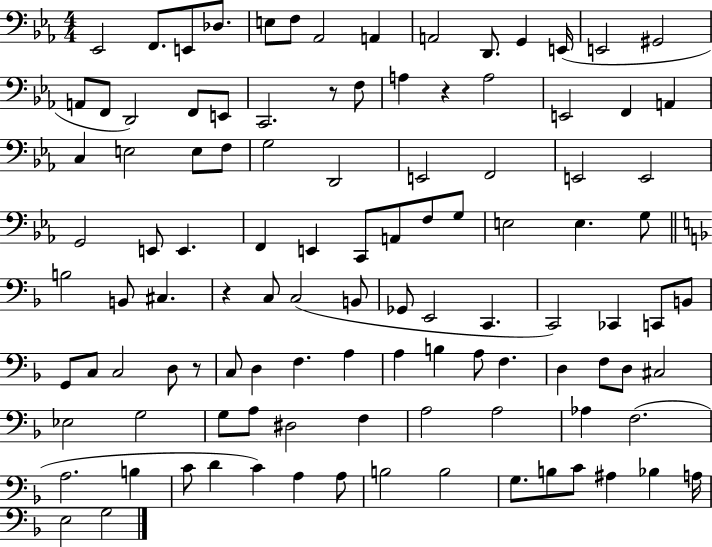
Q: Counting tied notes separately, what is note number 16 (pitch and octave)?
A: F2